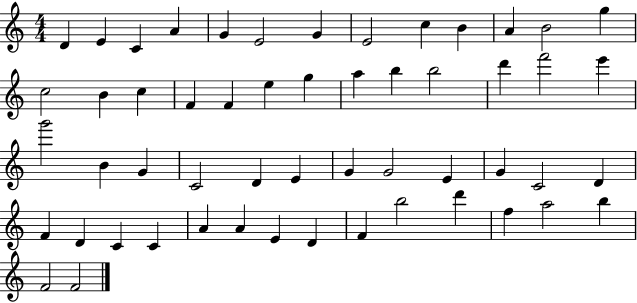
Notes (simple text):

D4/q E4/q C4/q A4/q G4/q E4/h G4/q E4/h C5/q B4/q A4/q B4/h G5/q C5/h B4/q C5/q F4/q F4/q E5/q G5/q A5/q B5/q B5/h D6/q F6/h E6/q G6/h B4/q G4/q C4/h D4/q E4/q G4/q G4/h E4/q G4/q C4/h D4/q F4/q D4/q C4/q C4/q A4/q A4/q E4/q D4/q F4/q B5/h D6/q F5/q A5/h B5/q F4/h F4/h